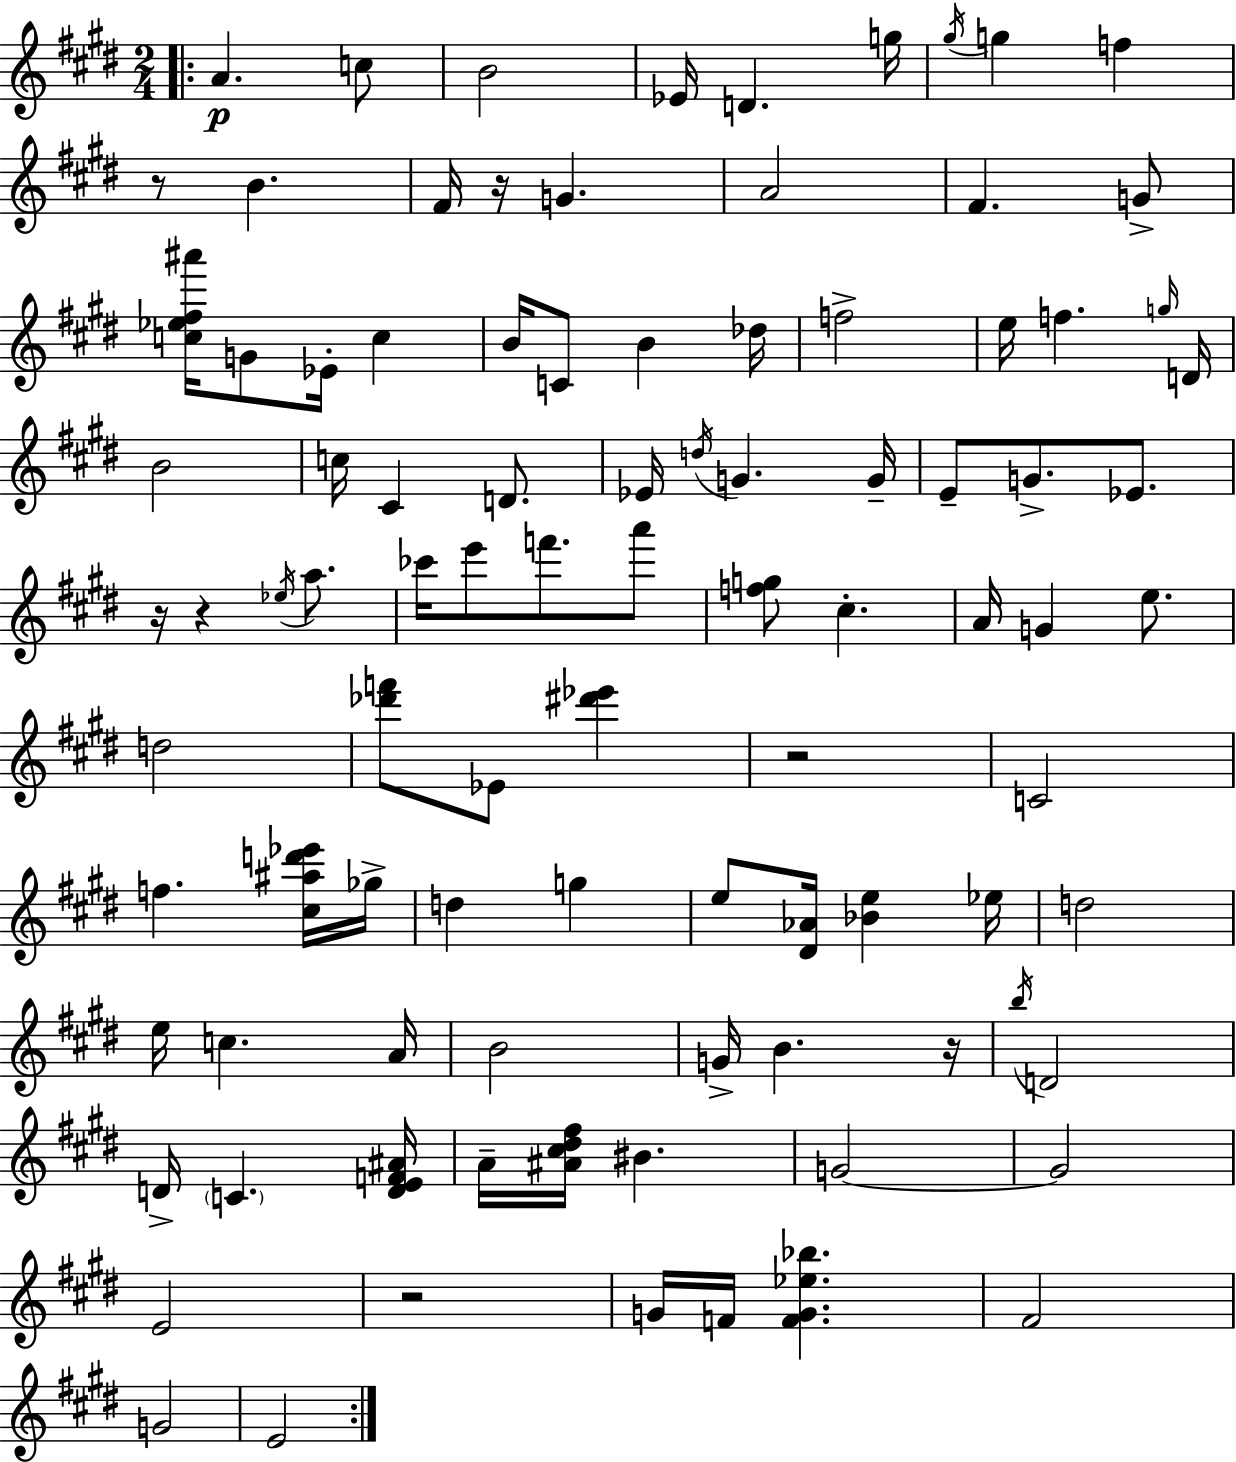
X:1
T:
M:2/4
L:1/8
K:E
|: !p!A3 =c | B4 | _E/2 =D3 =g/2 | {/g/2} =g2 =f2 |
z B3 | F/2 z/2 =G3 | A4 | F3 !accent!=G |
[=c_ef^a']/2 =G ._E/2 =c2 | B/2 =C B2 _d/2 | !accent!=f4 | e/2 =f3 {=g/2} =D/2 |
B4 | =c/2 ^C2 =D3/2 | _E/2 {/=d/2} =G3 !tenuto!=G/2 | !tenuto!E !accent!=G3/2 _E3/2 |
z/2 z2 {/_e/2} a3/2 | _c'/2 e' =f'3/2 a' | [=f=g] .c3 | A/2 =G2 e3/2 |
=d4 | [_d'=f'] _E [^d'_e']2 | z4 | =C4 |
=f3 [c^a=d'_e']/2 !accent!_g/2 | =d2 =g2 | e [D_A]/2 [_Be]2 _e/2 | =d4 |
e/2 =c3 A/2 | B4 | !accent!=G/2 B3 z/2 | {/b/2} =D4 |
!accent!=D/2 =C3 [=DE=F^A]/2 | !tenuto!A/2 [^Acdf]/2 ^B3 | =G4- | =G4 |
E4 | z4 | =G/2 =F/2 [=F=G_e_b]3 | F4 |
=G4 | E4 :|